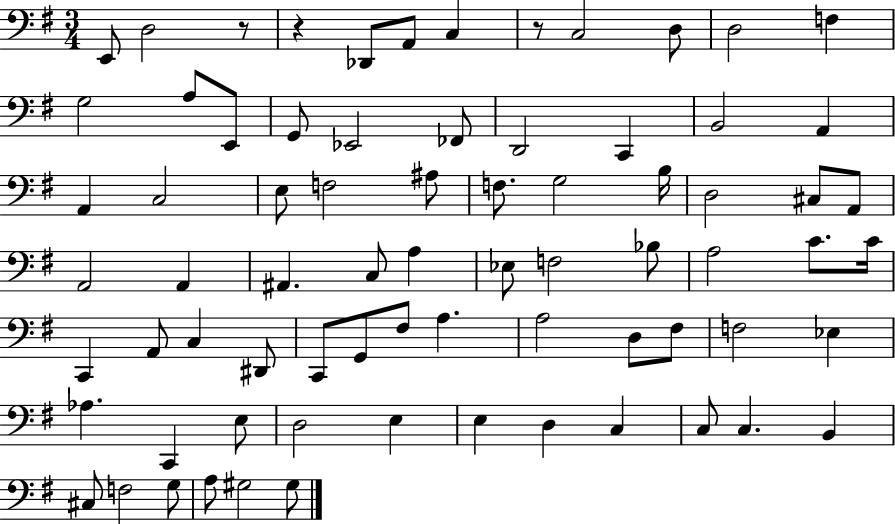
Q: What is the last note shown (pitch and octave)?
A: G#3